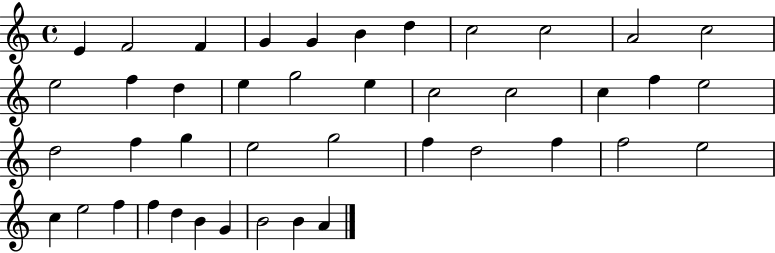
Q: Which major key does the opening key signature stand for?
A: C major